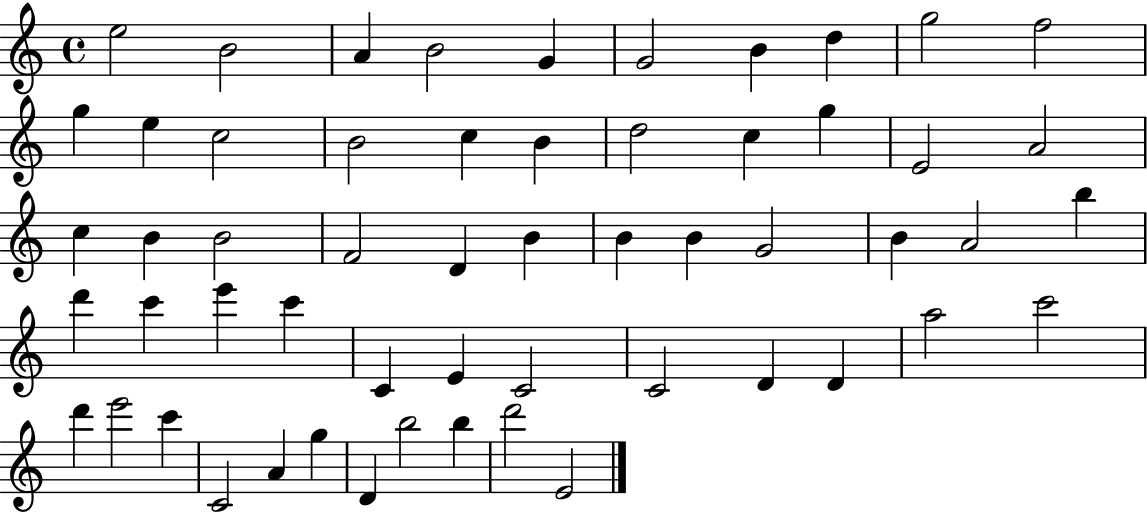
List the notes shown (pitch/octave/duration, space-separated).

E5/h B4/h A4/q B4/h G4/q G4/h B4/q D5/q G5/h F5/h G5/q E5/q C5/h B4/h C5/q B4/q D5/h C5/q G5/q E4/h A4/h C5/q B4/q B4/h F4/h D4/q B4/q B4/q B4/q G4/h B4/q A4/h B5/q D6/q C6/q E6/q C6/q C4/q E4/q C4/h C4/h D4/q D4/q A5/h C6/h D6/q E6/h C6/q C4/h A4/q G5/q D4/q B5/h B5/q D6/h E4/h